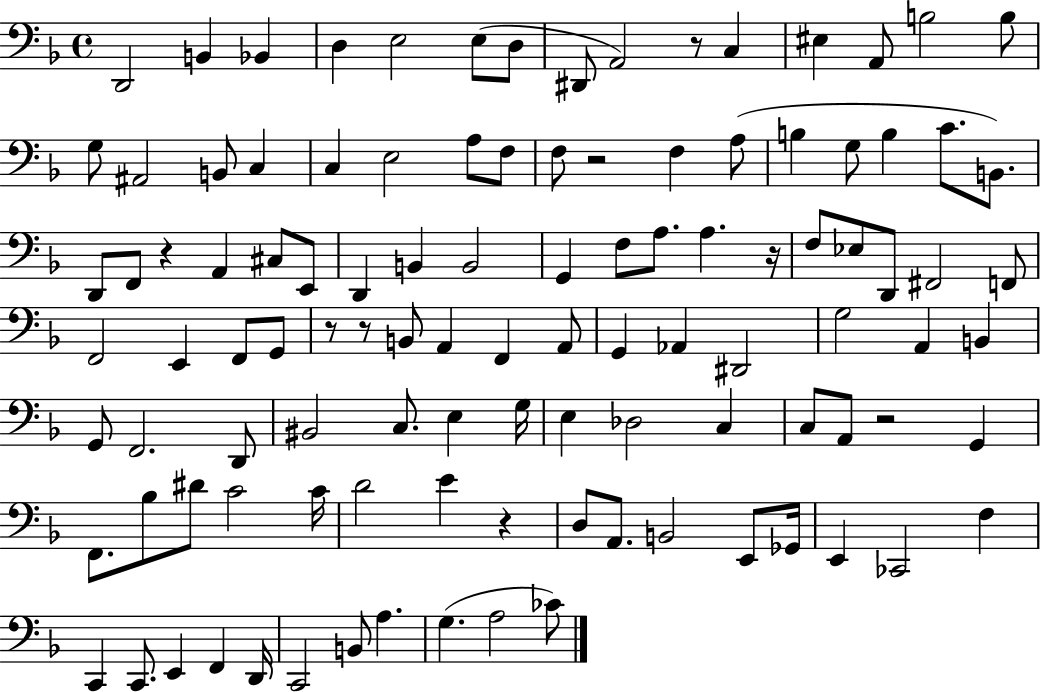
{
  \clef bass
  \time 4/4
  \defaultTimeSignature
  \key f \major
  d,2 b,4 bes,4 | d4 e2 e8( d8 | dis,8 a,2) r8 c4 | eis4 a,8 b2 b8 | \break g8 ais,2 b,8 c4 | c4 e2 a8 f8 | f8 r2 f4 a8( | b4 g8 b4 c'8. b,8.) | \break d,8 f,8 r4 a,4 cis8 e,8 | d,4 b,4 b,2 | g,4 f8 a8. a4. r16 | f8 ees8 d,8 fis,2 f,8 | \break f,2 e,4 f,8 g,8 | r8 r8 b,8 a,4 f,4 a,8 | g,4 aes,4 dis,2 | g2 a,4 b,4 | \break g,8 f,2. d,8 | bis,2 c8. e4 g16 | e4 des2 c4 | c8 a,8 r2 g,4 | \break f,8. bes8 dis'8 c'2 c'16 | d'2 e'4 r4 | d8 a,8. b,2 e,8 ges,16 | e,4 ces,2 f4 | \break c,4 c,8. e,4 f,4 d,16 | c,2 b,8 a4. | g4.( a2 ces'8) | \bar "|."
}